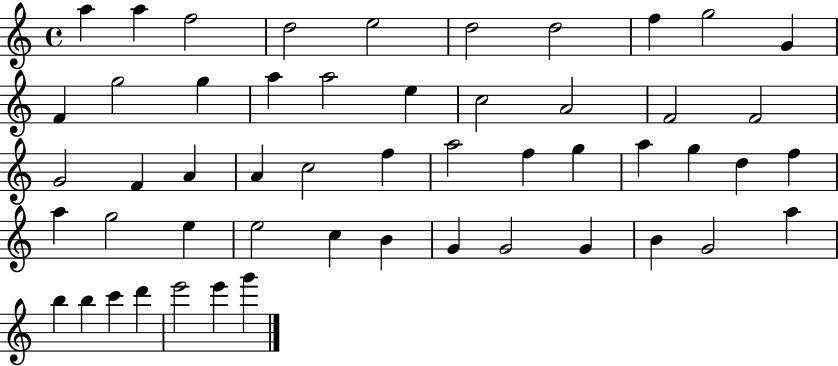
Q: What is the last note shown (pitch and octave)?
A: G6